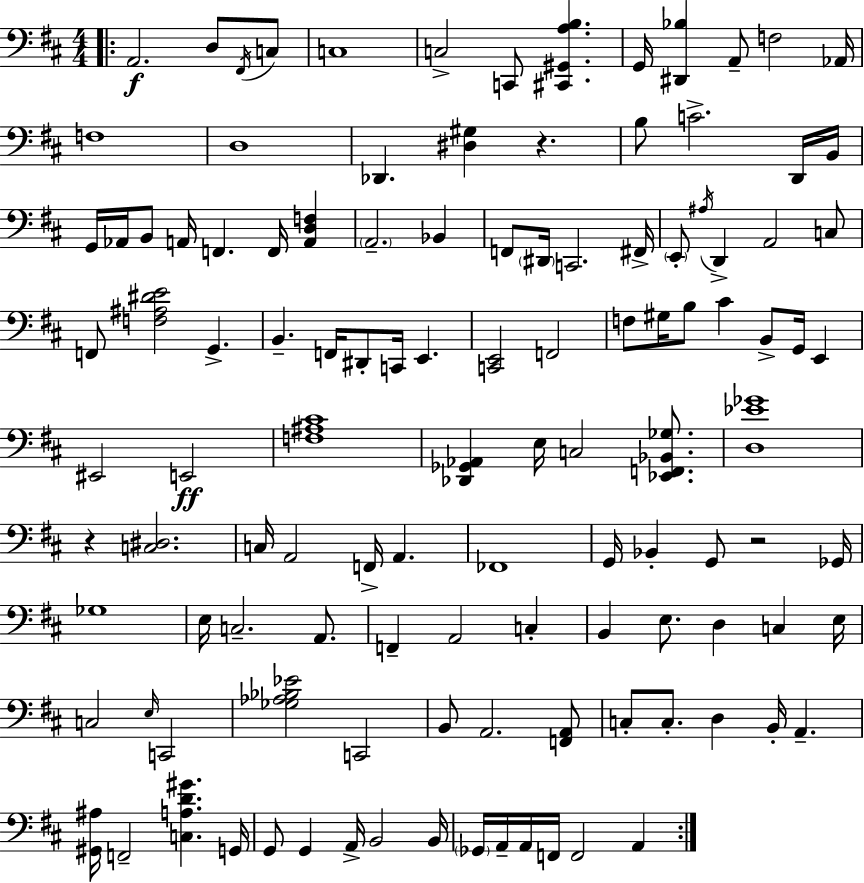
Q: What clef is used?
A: bass